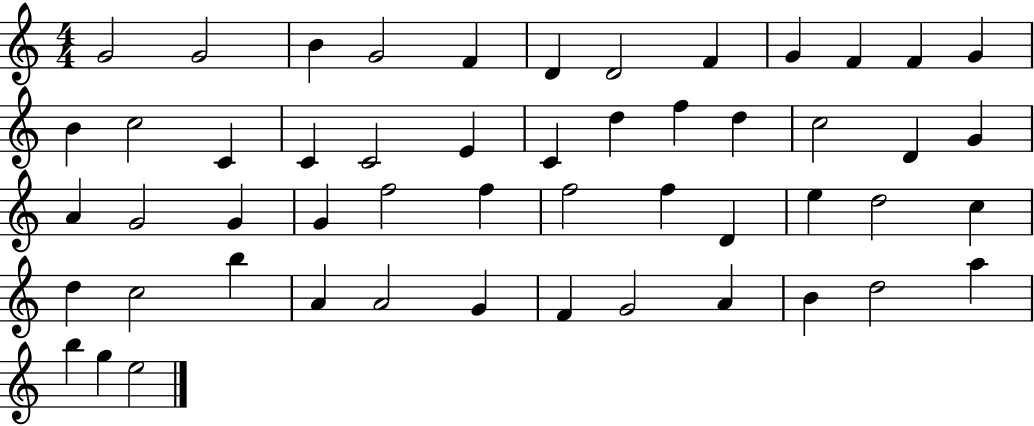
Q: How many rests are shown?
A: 0